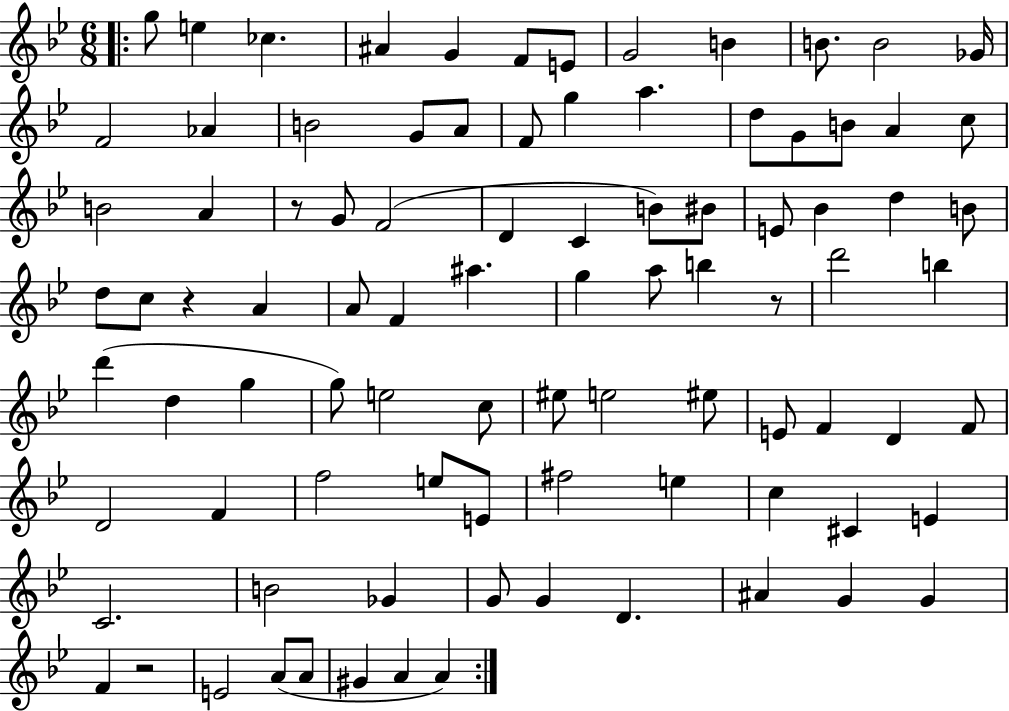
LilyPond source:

{
  \clef treble
  \numericTimeSignature
  \time 6/8
  \key bes \major
  \repeat volta 2 { \bar ".|:" g''8 e''4 ces''4. | ais'4 g'4 f'8 e'8 | g'2 b'4 | b'8. b'2 ges'16 | \break f'2 aes'4 | b'2 g'8 a'8 | f'8 g''4 a''4. | d''8 g'8 b'8 a'4 c''8 | \break b'2 a'4 | r8 g'8 f'2( | d'4 c'4 b'8) bis'8 | e'8 bes'4 d''4 b'8 | \break d''8 c''8 r4 a'4 | a'8 f'4 ais''4. | g''4 a''8 b''4 r8 | d'''2 b''4 | \break d'''4( d''4 g''4 | g''8) e''2 c''8 | eis''8 e''2 eis''8 | e'8 f'4 d'4 f'8 | \break d'2 f'4 | f''2 e''8 e'8 | fis''2 e''4 | c''4 cis'4 e'4 | \break c'2. | b'2 ges'4 | g'8 g'4 d'4. | ais'4 g'4 g'4 | \break f'4 r2 | e'2 a'8( a'8 | gis'4 a'4 a'4) | }
}